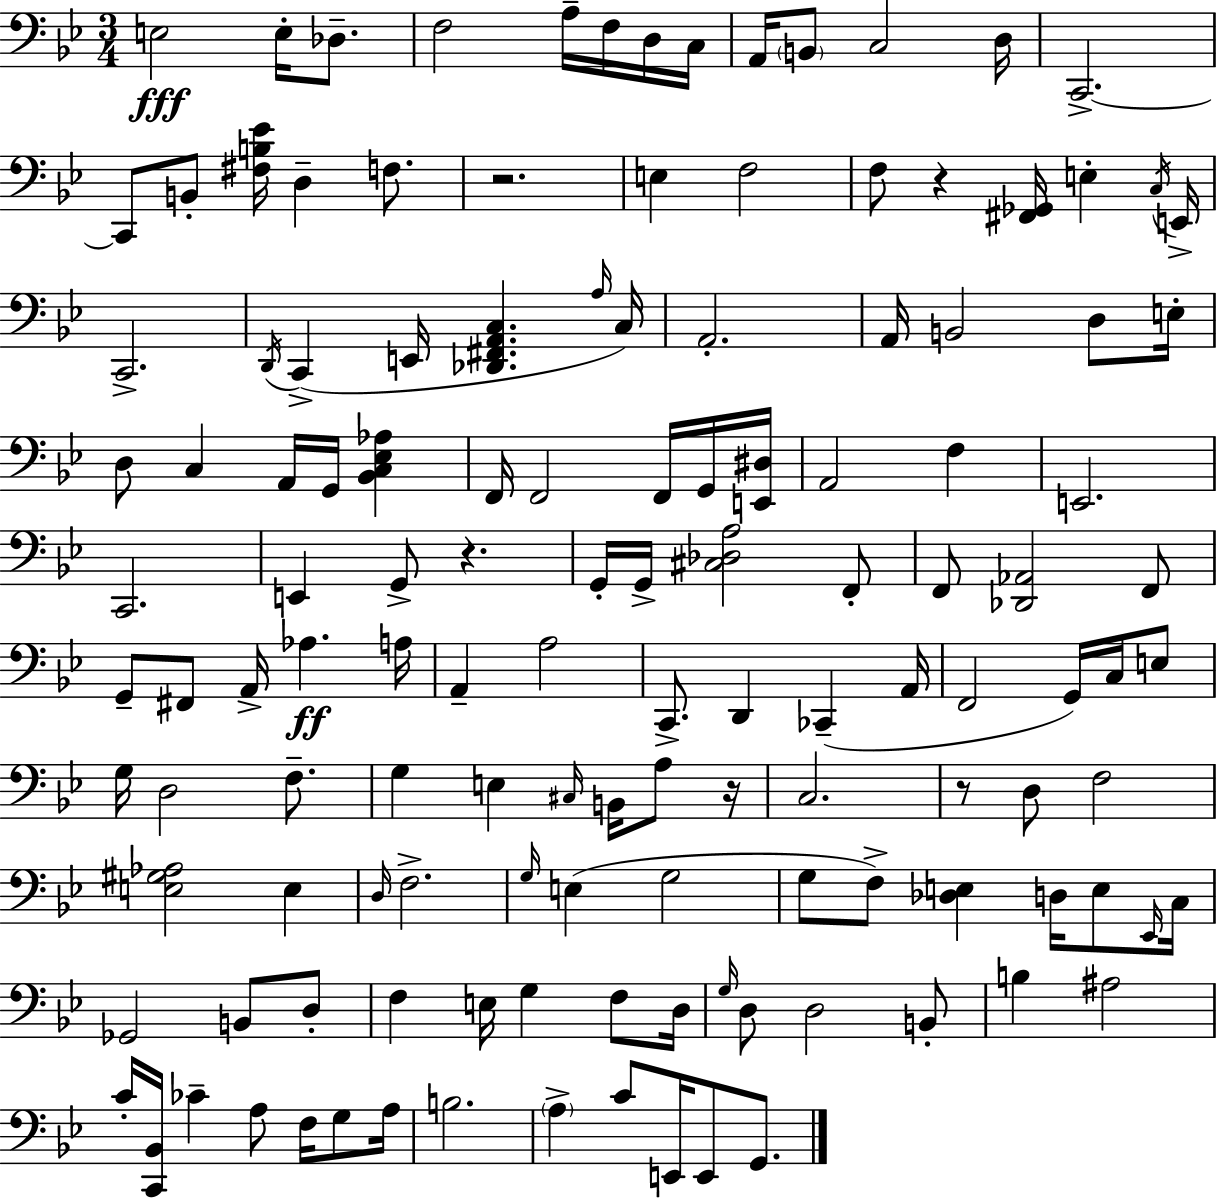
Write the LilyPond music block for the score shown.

{
  \clef bass
  \numericTimeSignature
  \time 3/4
  \key bes \major
  e2\fff e16-. des8.-- | f2 a16-- f16 d16 c16 | a,16 \parenthesize b,8 c2 d16 | c,2.->~ | \break c,8 b,8-. <fis b ees'>16 d4-- f8. | r2. | e4 f2 | f8 r4 <fis, ges,>16 e4-. \acciaccatura { c16 } e,16-> | \break c,2.-> | \acciaccatura { d,16 } c,4->( e,16 <des, fis, a, c>4. \grace { a16 } c16) | a,2.-. | a,16 b,2 d8 e16-. | \break d8 c4 a,16 g,16 <bes, c ees aes>4 | f,16 f,2 f,16 g,16 <e, dis>16 | a,2 f4 | e,2. | \break c,2. | e,4 g,8-> r4. | g,16-. g,16-> <cis des a>2 f,8-. | f,8 <des, aes,>2 f,8 | \break g,8-- fis,8 a,16-> aes4.\ff a16 | a,4-- a2 | c,8.-> d,4 ces,4--( a,16 | f,2 g,16) c16 e8 | \break g16 d2 f8.-- | g4 e4 \grace { cis16 } b,16 a8 r16 | c2. | r8 d8 f2 | \break <e gis aes>2 e4 | \grace { d16 } f2.-> | \grace { g16 } e4( g2 | g8 f8->) <des e>4 d16 e8 \grace { ees,16 } c16 | \break ges,2 b,8 d8-. | f4 e16 g4 f8 d16 | \grace { g16 } d8 d2 b,8-. | b4 ais2 | \break c'16-. <c, bes,>16 ces'4-- a8 f16 g8 a16 | b2. | \parenthesize a4-> c'8 e,16 e,8 g,8. | \bar "|."
}